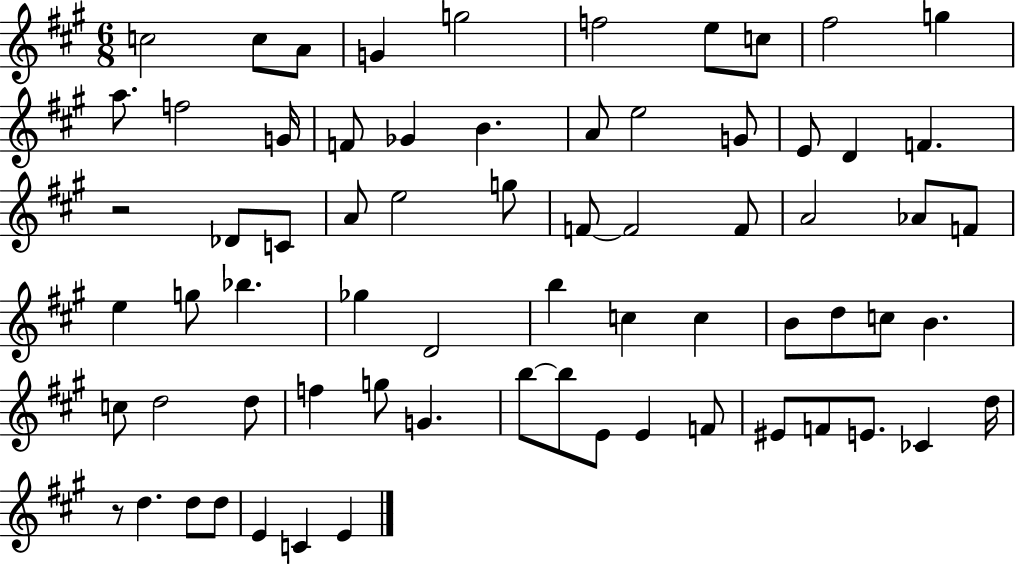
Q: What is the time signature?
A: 6/8